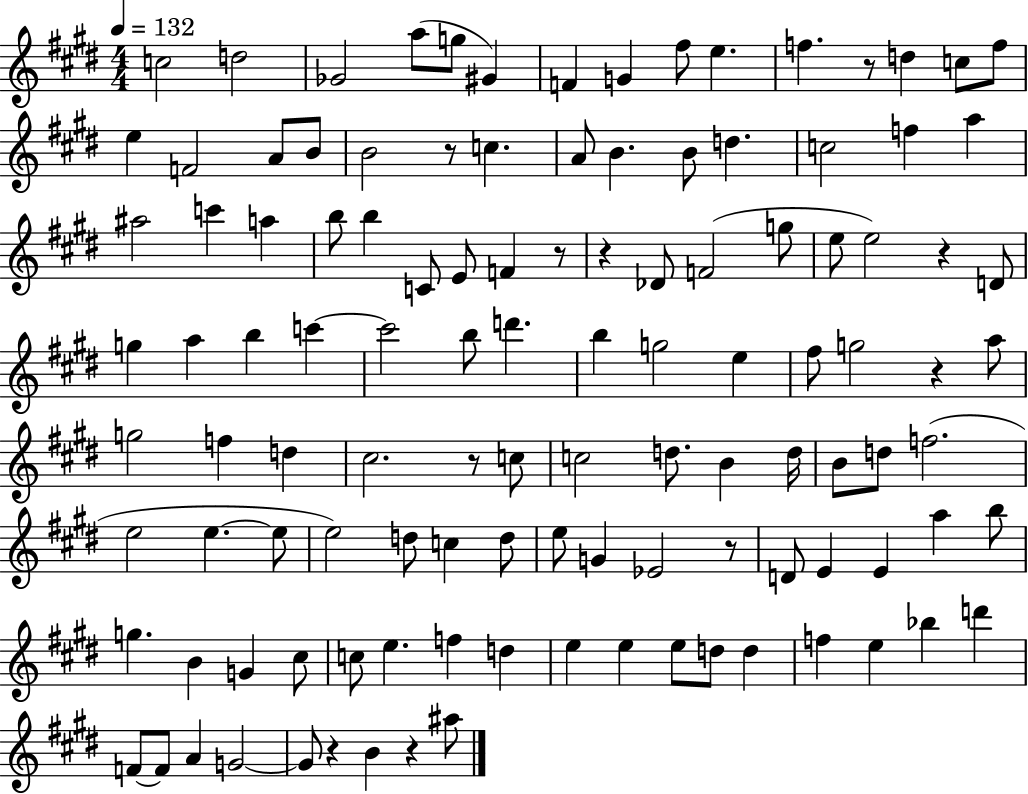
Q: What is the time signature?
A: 4/4